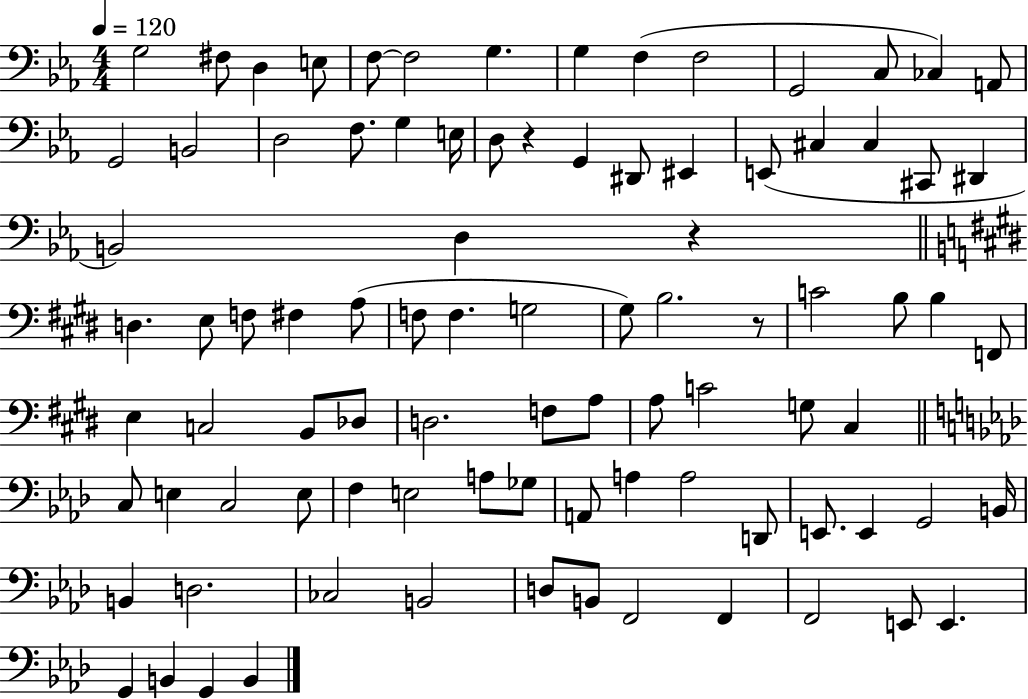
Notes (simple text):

G3/h F#3/e D3/q E3/e F3/e F3/h G3/q. G3/q F3/q F3/h G2/h C3/e Cb3/q A2/e G2/h B2/h D3/h F3/e. G3/q E3/s D3/e R/q G2/q D#2/e E#2/q E2/e C#3/q C#3/q C#2/e D#2/q B2/h D3/q R/q D3/q. E3/e F3/e F#3/q A3/e F3/e F3/q. G3/h G#3/e B3/h. R/e C4/h B3/e B3/q F2/e E3/q C3/h B2/e Db3/e D3/h. F3/e A3/e A3/e C4/h G3/e C#3/q C3/e E3/q C3/h E3/e F3/q E3/h A3/e Gb3/e A2/e A3/q A3/h D2/e E2/e. E2/q G2/h B2/s B2/q D3/h. Cb3/h B2/h D3/e B2/e F2/h F2/q F2/h E2/e E2/q. G2/q B2/q G2/q B2/q